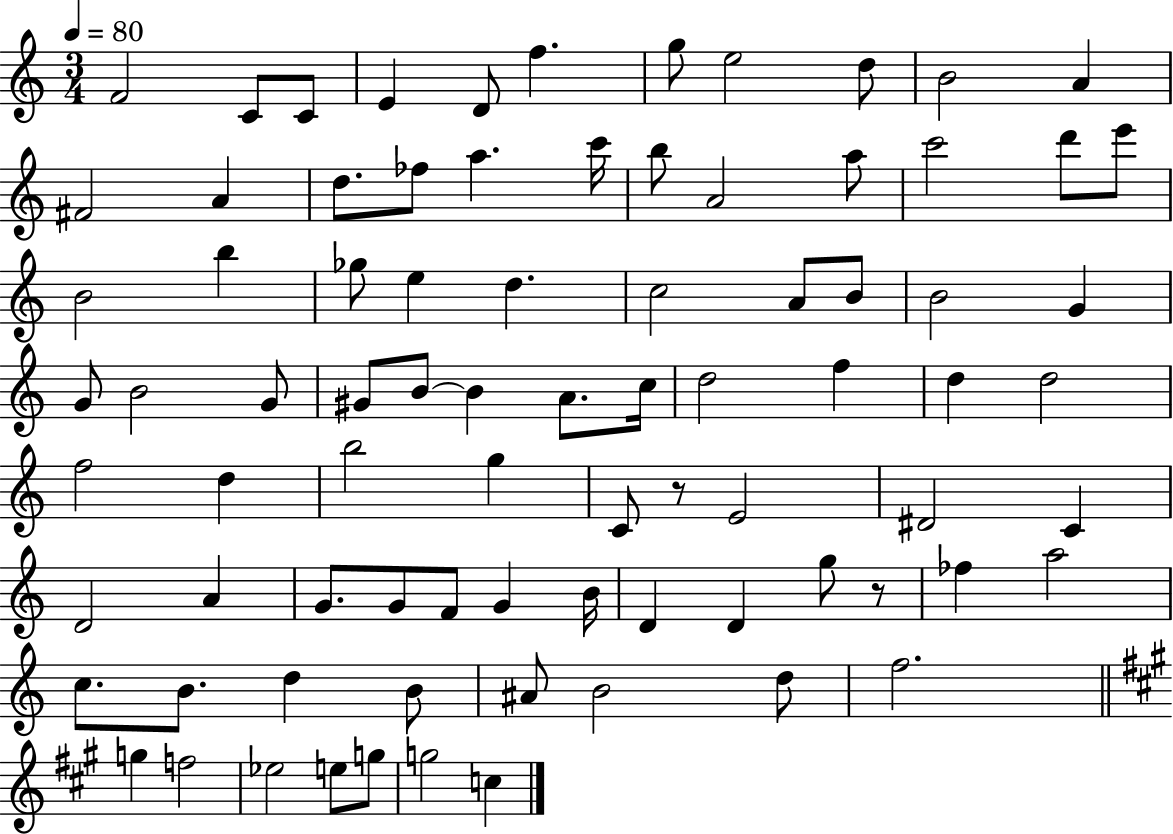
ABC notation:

X:1
T:
M:3/4
L:1/8
Q:1/4=80
K:C
F4 C C | E2 D f3 | g e4 d | B4 A2 |
^F4 A2 | d3/2 _f a3 c'/2 | b A4 a | c'4 d' e' |
B4 b2 | _g e2 d3 | c4 A B | B4 G2 |
G B4 G | ^G B- B2 A3/2 c/2 | d4 f2 | d2 d4 |
f4 d2 | b4 g2 | C z E4 | ^D4 C2 |
D4 A2 | G3/2 G F G2 B/2 | D2 D2 g z | _f2 a4 |
c3/2 B3/2 d2 B | ^A B4 d | f6 ||
K:A
=g2 =f4 | _e4 =e =g | =g4 =c2 |]